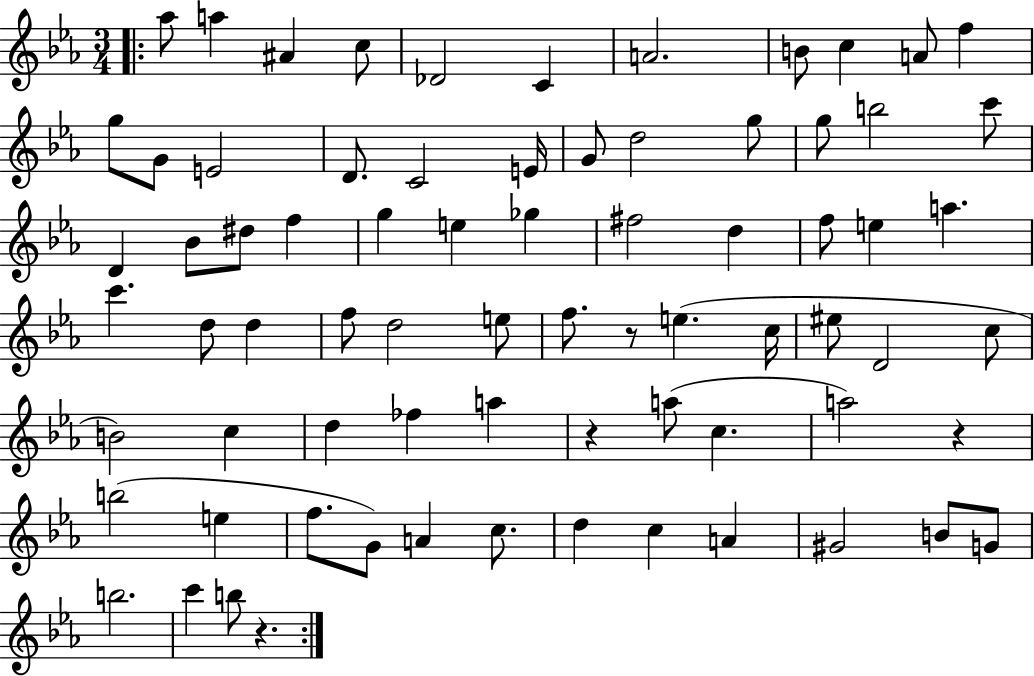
Ab5/e A5/q A#4/q C5/e Db4/h C4/q A4/h. B4/e C5/q A4/e F5/q G5/e G4/e E4/h D4/e. C4/h E4/s G4/e D5/h G5/e G5/e B5/h C6/e D4/q Bb4/e D#5/e F5/q G5/q E5/q Gb5/q F#5/h D5/q F5/e E5/q A5/q. C6/q. D5/e D5/q F5/e D5/h E5/e F5/e. R/e E5/q. C5/s E#5/e D4/h C5/e B4/h C5/q D5/q Fb5/q A5/q R/q A5/e C5/q. A5/h R/q B5/h E5/q F5/e. G4/e A4/q C5/e. D5/q C5/q A4/q G#4/h B4/e G4/e B5/h. C6/q B5/e R/q.